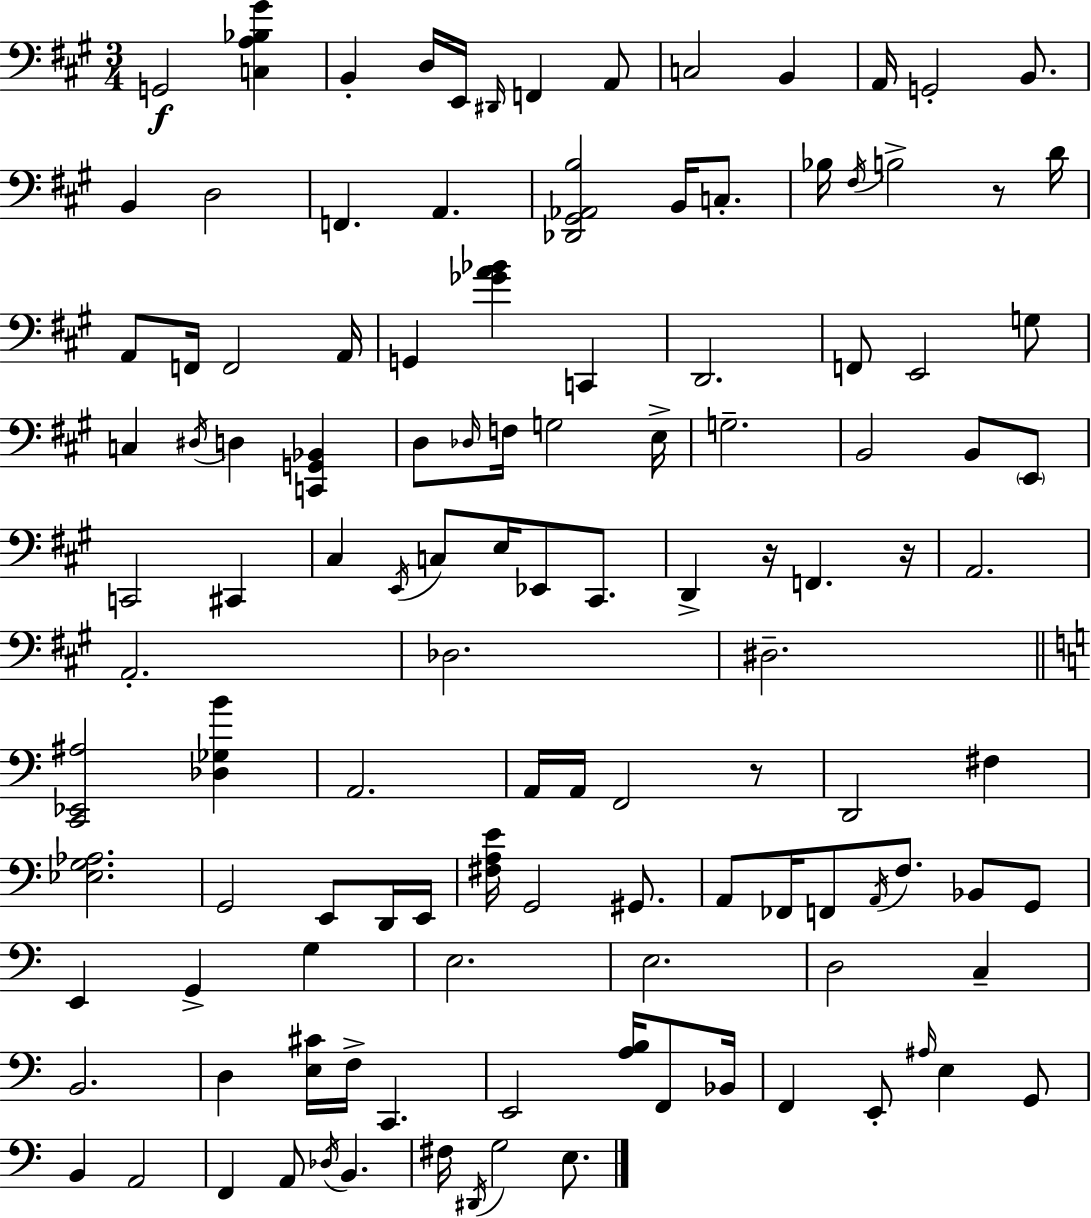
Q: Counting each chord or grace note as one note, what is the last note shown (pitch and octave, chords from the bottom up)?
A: E3